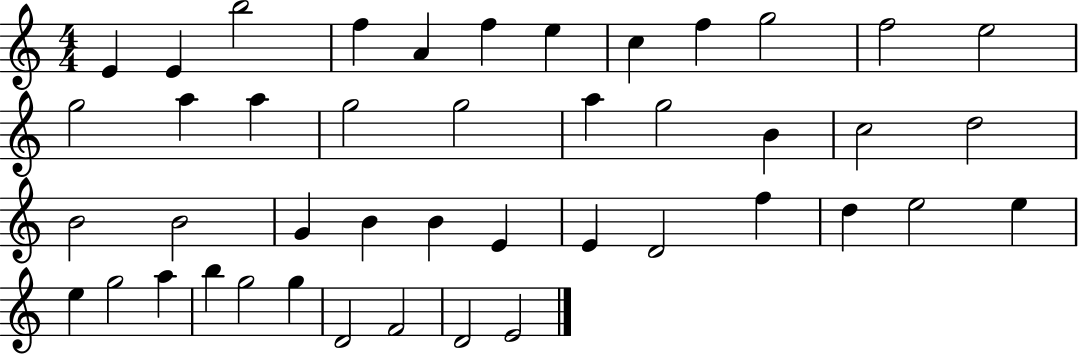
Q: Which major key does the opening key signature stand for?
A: C major